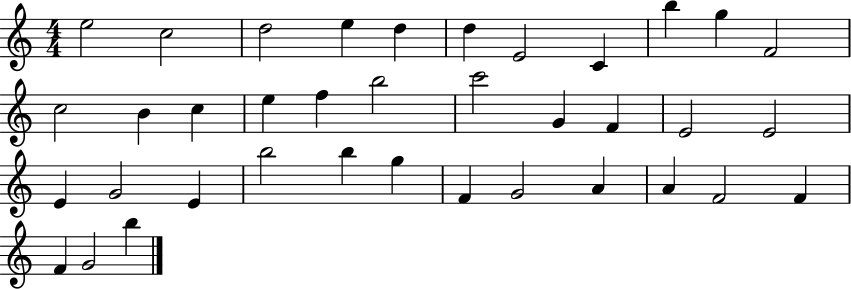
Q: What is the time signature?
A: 4/4